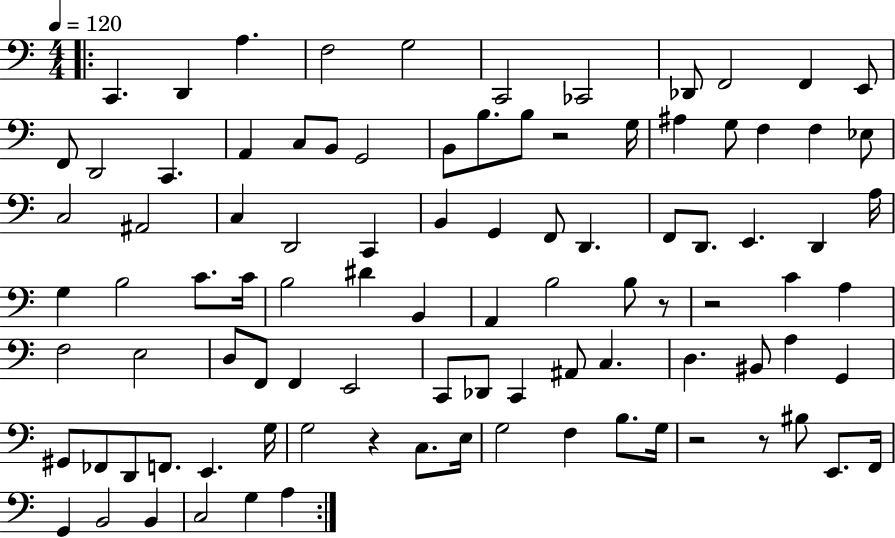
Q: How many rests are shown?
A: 6